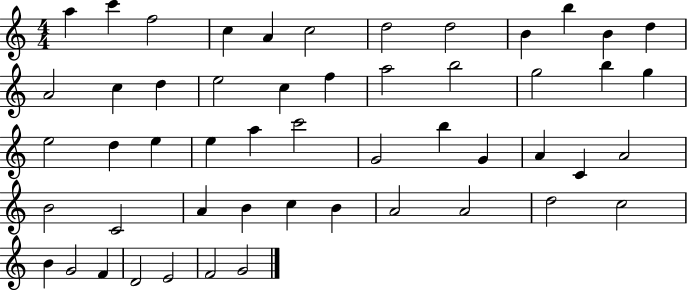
A5/q C6/q F5/h C5/q A4/q C5/h D5/h D5/h B4/q B5/q B4/q D5/q A4/h C5/q D5/q E5/h C5/q F5/q A5/h B5/h G5/h B5/q G5/q E5/h D5/q E5/q E5/q A5/q C6/h G4/h B5/q G4/q A4/q C4/q A4/h B4/h C4/h A4/q B4/q C5/q B4/q A4/h A4/h D5/h C5/h B4/q G4/h F4/q D4/h E4/h F4/h G4/h